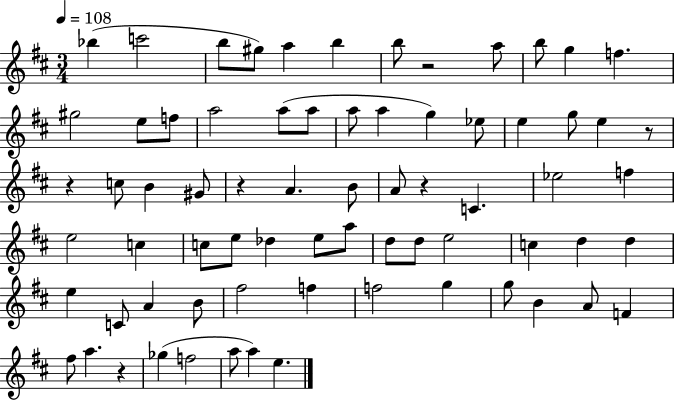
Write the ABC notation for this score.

X:1
T:
M:3/4
L:1/8
Q:1/4=108
K:D
(_b2 =c'4 | b ^g) a2 b2 | b z4 a | b g2 =f3 |
^g4 e =f | a4 (a a | a a2 g2) _e | e2 g e2 z |
z2 =c B2 ^G | z2 A3 B | A z2 =C3 | _e4 =f2 |
e4 =c2 | =c e _d2 e a | d d e4 | =c2 d2 d2 |
e2 =C A2 B | f4 =f2 | =f4 g2 | g B2 A =F2 |
f a3 z2 | (_g2 =f4 | a a2) e3 |]